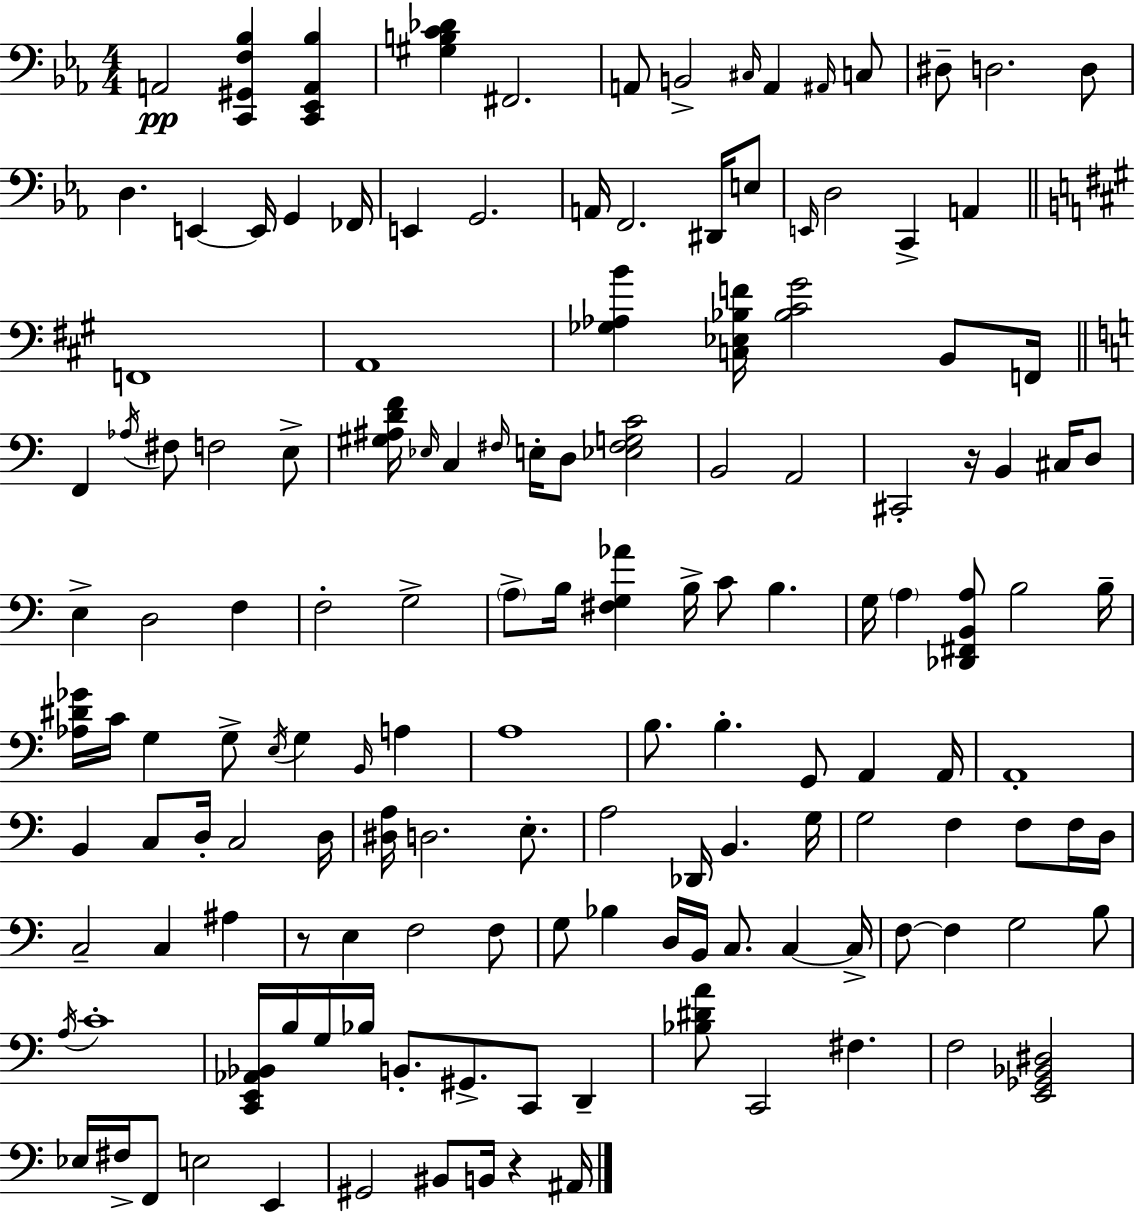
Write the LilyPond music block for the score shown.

{
  \clef bass
  \numericTimeSignature
  \time 4/4
  \key c \minor
  a,2\pp <c, gis, f bes>4 <c, ees, a, bes>4 | <gis b c' des'>4 fis,2. | a,8 b,2-> \grace { cis16 } a,4 \grace { ais,16 } c8 | dis8-- d2. d8 | \break d4. e,4~ e,16 g,4 fes,16 | e,4 g,2. | a,16 f,2. dis,16 e8 | \grace { e,16 } d2 c,4-> a,4 | \break \bar "||" \break \key a \major f,1 | a,1 | <ges aes b'>4 <c ees bes f'>16 <bes cis' gis'>2 b,8 f,16 | \bar "||" \break \key c \major f,4 \acciaccatura { aes16 } fis8 f2 e8-> | <gis ais d' f'>16 \grace { ees16 } c4 \grace { fis16 } e16-. d8 <ees fis g c'>2 | b,2 a,2 | cis,2-. r16 b,4 cis16 d8 | \break e4-> d2 f4 | f2-. g2-> | \parenthesize a8-> b16 <fis g aes'>4 b16-> c'8 b4. | g16 \parenthesize a4 <des, fis, b, a>8 b2 b16-- | \break <aes dis' ges'>16 c'16 g4 g8-> \acciaccatura { e16 } g4 \grace { b,16 } a4 | a1 | b8. b4.-. g,8 a,4 a,16 | a,1-. | \break b,4 c8 d16-. c2 d16 | <dis a>16 d2. e8.-. | a2 des,16 b,4. g16 | g2 f4 f8 f16 d16 | \break c2-- c4 ais4 | r8 e4 f2 f8 | g8 bes4 d16 b,16 c8. c4~ c16-> | f8~ f4 g2 b8 | \break \acciaccatura { a16 } c'1-. | <c, e, aes, bes,>16 b16 g16 bes16 b,8.-. gis,8.-> c,8 d,4-- | <bes dis' a'>8 c,2 fis4. | f2 <e, ges, bes, dis>2 | \break ees16 fis16-> f,8 e2 e,4 | gis,2 bis,8 b,16 r4 ais,16 | \bar "|."
}